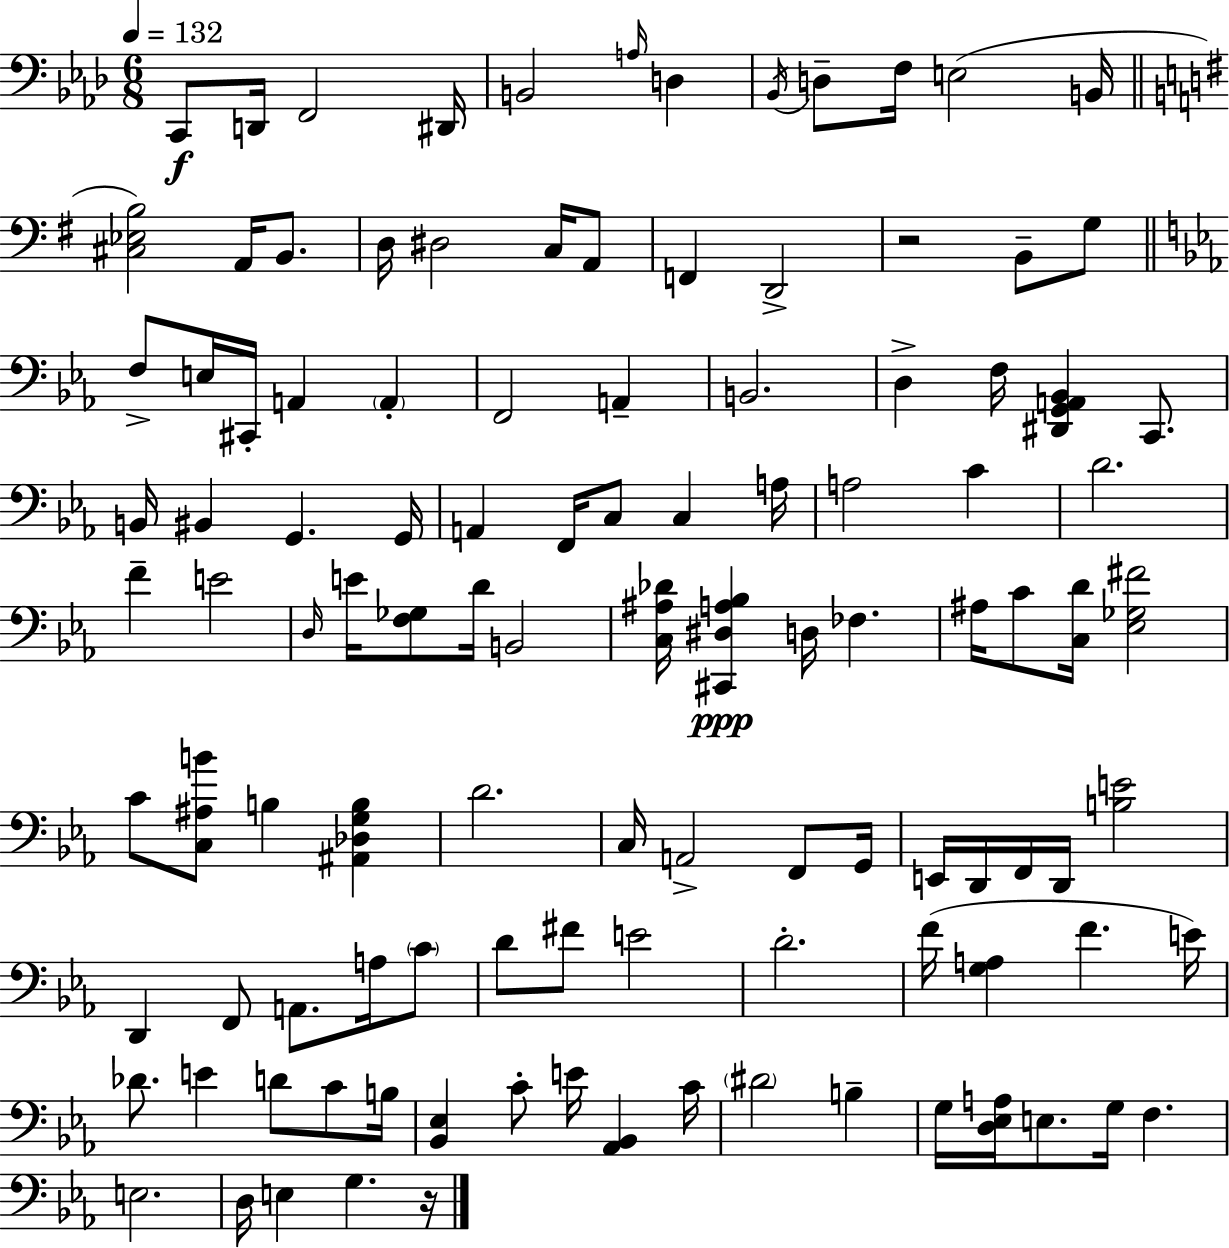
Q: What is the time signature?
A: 6/8